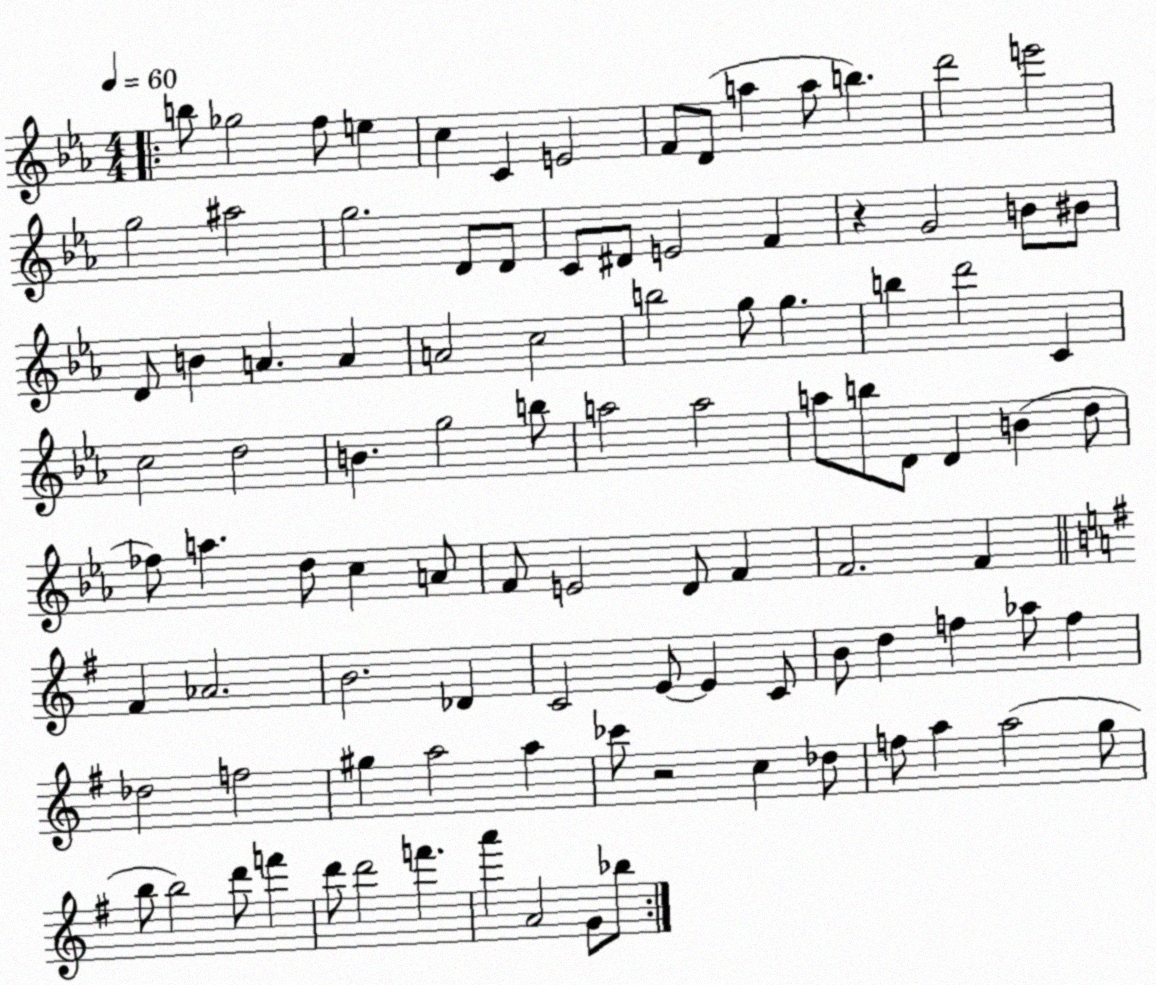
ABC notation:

X:1
T:
M:4/4
L:1/8
Q:1/4=60
K:Eb
|: =b _g4 f =e2 | c2 C2 =E4 | F (D =a2 =a =b3) | d'4 =e'4 |
g4 ^a4 | g6 D D | C ^D =E4 F2 | z2 G4 =B ^B |
D =B2 =A3 =A2 | =A4 c4 | =b4 g g3 | =b2 d'4 C2 |
c4 d4 | =B3 g4 =b | =a4 =a4 | =a =b D D2 (=B2 d |
_f) =a3 d c2 =A | F =E4 D F2 | F6 F2 ||
K:G
F2 _A6 | B6 _D2 | C4 E- E2 C | B d2 =f2 _a =f2 |
_d4 =f4 | ^g2 a4 a2 | _c' z4 =c2 _d | =f a2 (a4 g |
b b4) d' =f'2 | d' d'4 =f'3 | a'2 A4 G _b :|